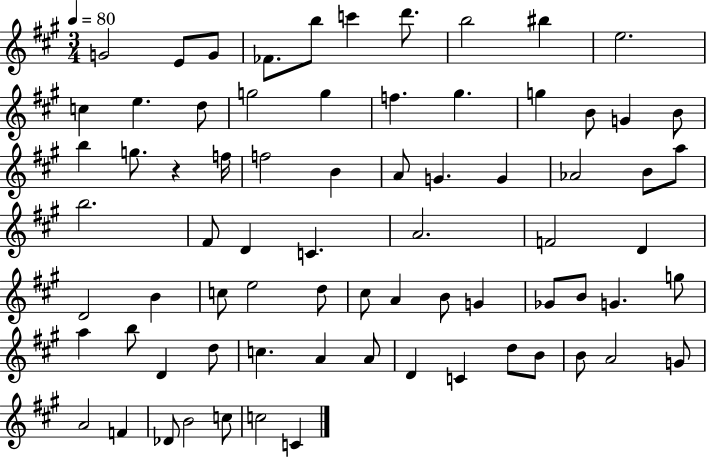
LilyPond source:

{
  \clef treble
  \numericTimeSignature
  \time 3/4
  \key a \major
  \tempo 4 = 80
  g'2 e'8 g'8 | fes'8. b''8 c'''4 d'''8. | b''2 bis''4 | e''2. | \break c''4 e''4. d''8 | g''2 g''4 | f''4. gis''4. | g''4 b'8 g'4 b'8 | \break b''4 g''8. r4 f''16 | f''2 b'4 | a'8 g'4. g'4 | aes'2 b'8 a''8 | \break b''2. | fis'8 d'4 c'4. | a'2. | f'2 d'4 | \break d'2 b'4 | c''8 e''2 d''8 | cis''8 a'4 b'8 g'4 | ges'8 b'8 g'4. g''8 | \break a''4 b''8 d'4 d''8 | c''4. a'4 a'8 | d'4 c'4 d''8 b'8 | b'8 a'2 g'8 | \break a'2 f'4 | des'8 b'2 c''8 | c''2 c'4 | \bar "|."
}